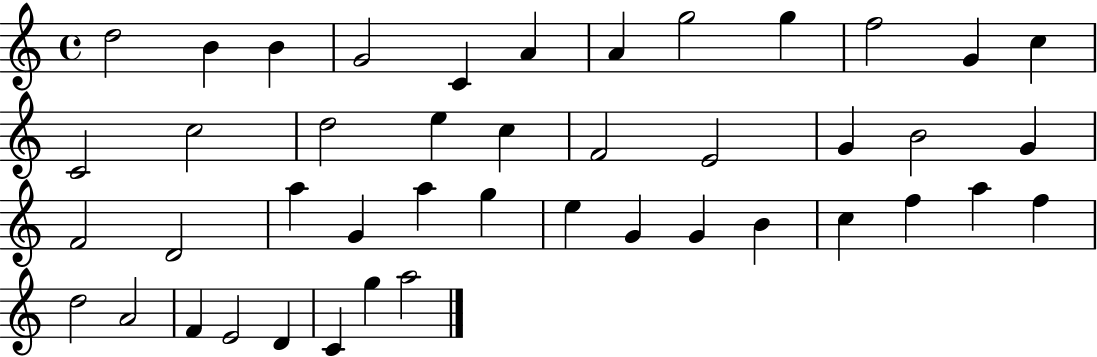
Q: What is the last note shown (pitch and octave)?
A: A5